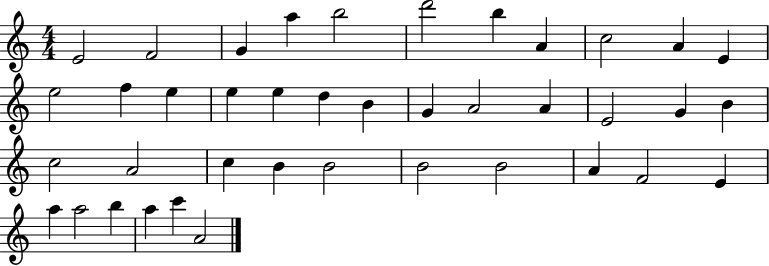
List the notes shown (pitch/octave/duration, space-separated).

E4/h F4/h G4/q A5/q B5/h D6/h B5/q A4/q C5/h A4/q E4/q E5/h F5/q E5/q E5/q E5/q D5/q B4/q G4/q A4/h A4/q E4/h G4/q B4/q C5/h A4/h C5/q B4/q B4/h B4/h B4/h A4/q F4/h E4/q A5/q A5/h B5/q A5/q C6/q A4/h